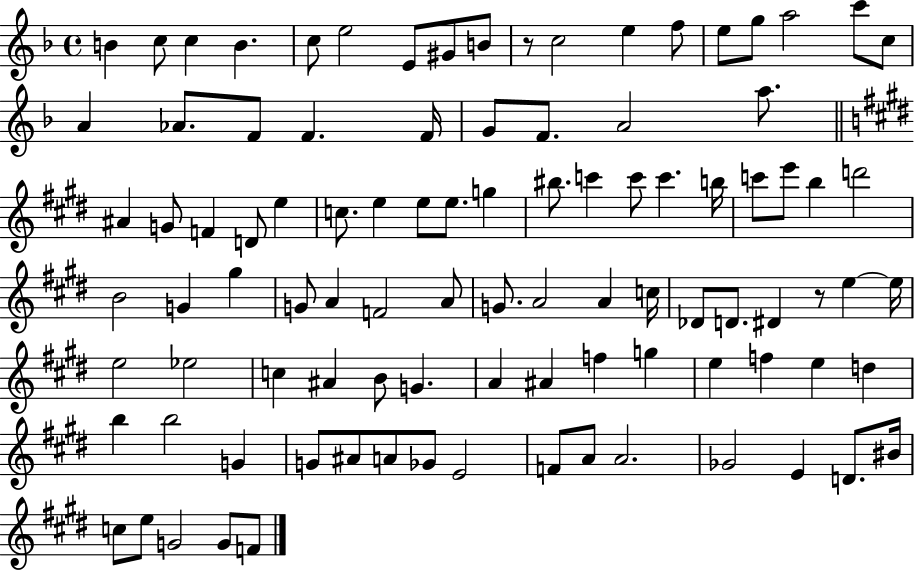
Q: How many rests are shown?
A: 2